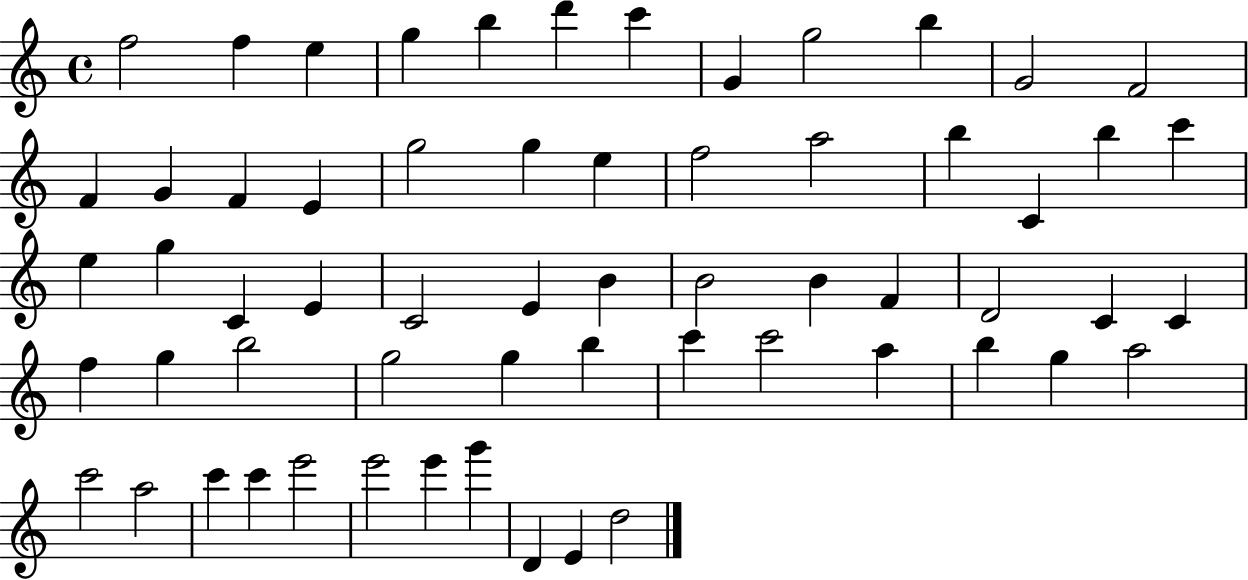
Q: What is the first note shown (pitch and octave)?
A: F5